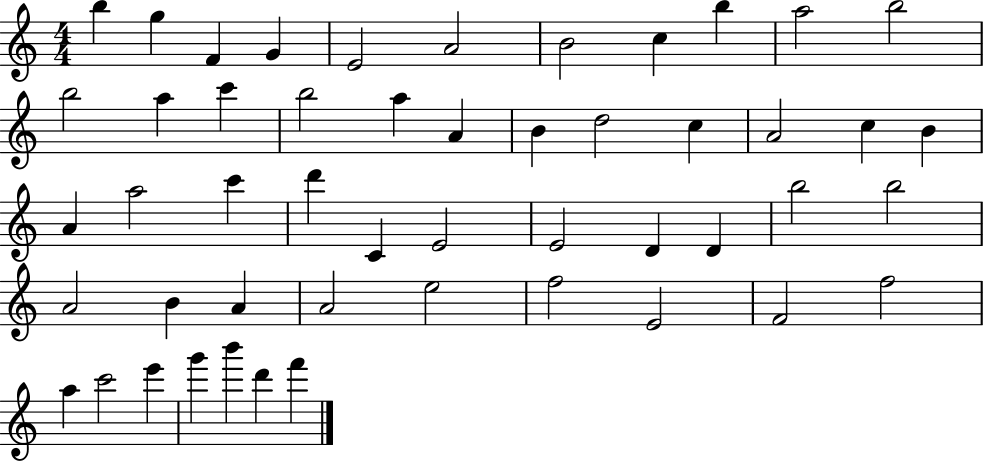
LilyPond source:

{
  \clef treble
  \numericTimeSignature
  \time 4/4
  \key c \major
  b''4 g''4 f'4 g'4 | e'2 a'2 | b'2 c''4 b''4 | a''2 b''2 | \break b''2 a''4 c'''4 | b''2 a''4 a'4 | b'4 d''2 c''4 | a'2 c''4 b'4 | \break a'4 a''2 c'''4 | d'''4 c'4 e'2 | e'2 d'4 d'4 | b''2 b''2 | \break a'2 b'4 a'4 | a'2 e''2 | f''2 e'2 | f'2 f''2 | \break a''4 c'''2 e'''4 | g'''4 b'''4 d'''4 f'''4 | \bar "|."
}